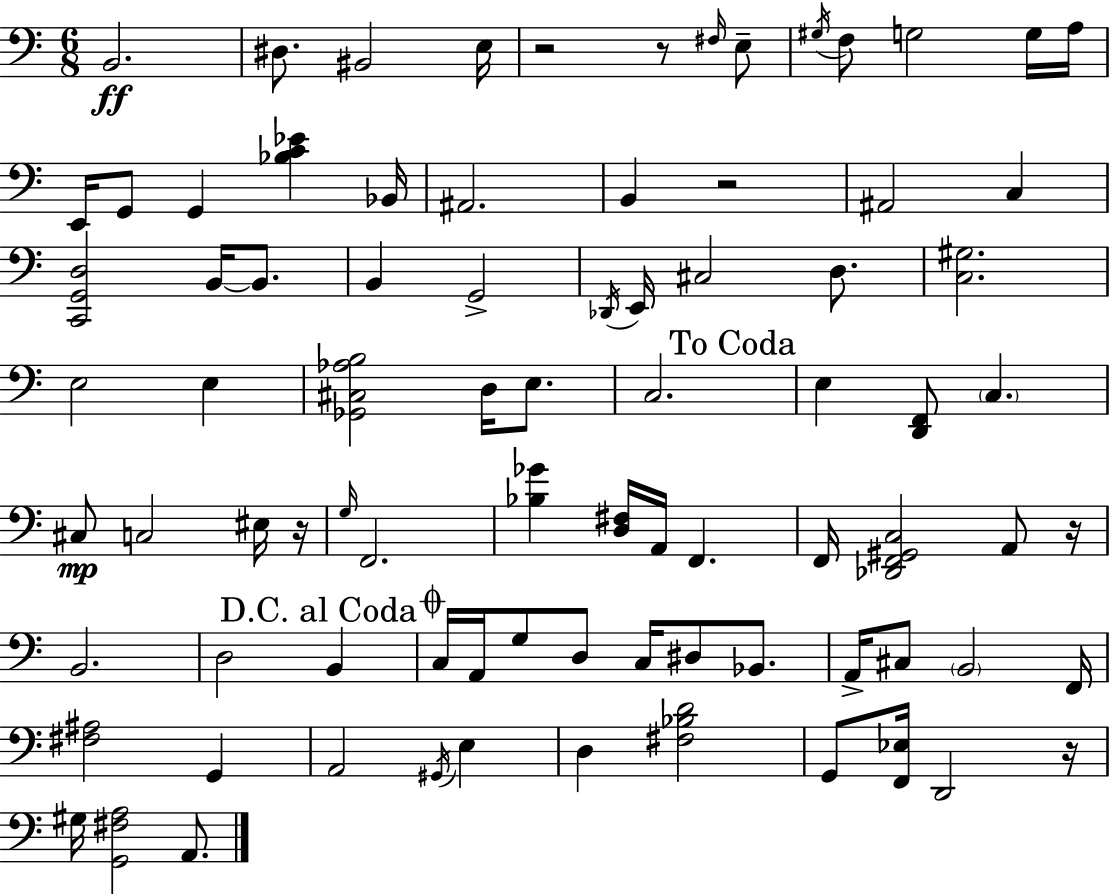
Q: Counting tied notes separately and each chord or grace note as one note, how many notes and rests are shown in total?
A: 84